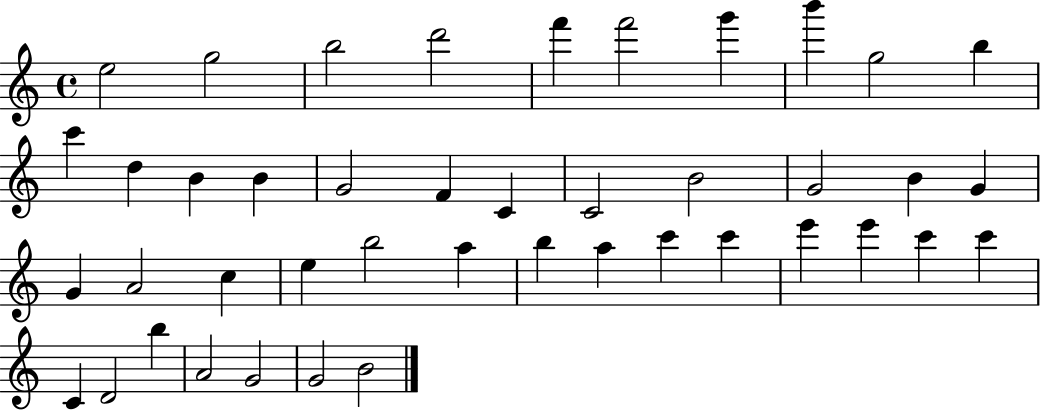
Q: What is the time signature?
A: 4/4